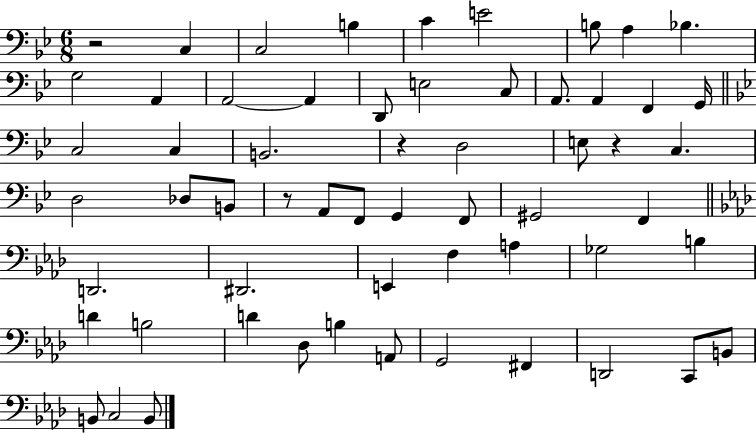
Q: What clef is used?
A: bass